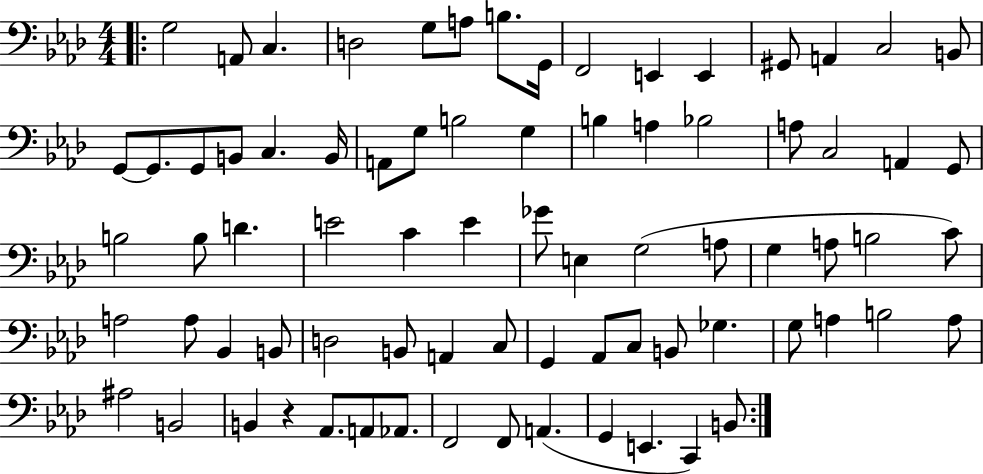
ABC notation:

X:1
T:
M:4/4
L:1/8
K:Ab clef=bass
|: G,4 =A,, C,3 | =D,4 G, =A, =B,3/2 G,,/2 | F,,4 =E,,2 =E,,2 | ^G,, =A,,2 C,4 =B,, |
G,,- G,,3/2 G,, =B,, C,3 =B,,/2 | =A,, G, =B,4 G,2 | =B,2 =A,2 _B,4 | =A, C,4 =A,,2 G,, |
=B,4 =B, =D3 | =E4 C2 =E2 | _G =E,2 (=G,4 =A, | G,2 =A, =B,4 C) |
=A,4 =A, B,,2 =B,, | =D,4 =B,, =A,,2 C, | G,,2 A,, C, =B,, _G,3 | G, =A,2 =B,4 =A, |
^A,4 =B,,4 | =B,,2 z2 A,,3/2 =A,, _A,,3/2 | F,,4 F,, (=A,,3 | G,,2 =E,,3 C,,2) =B,, :|